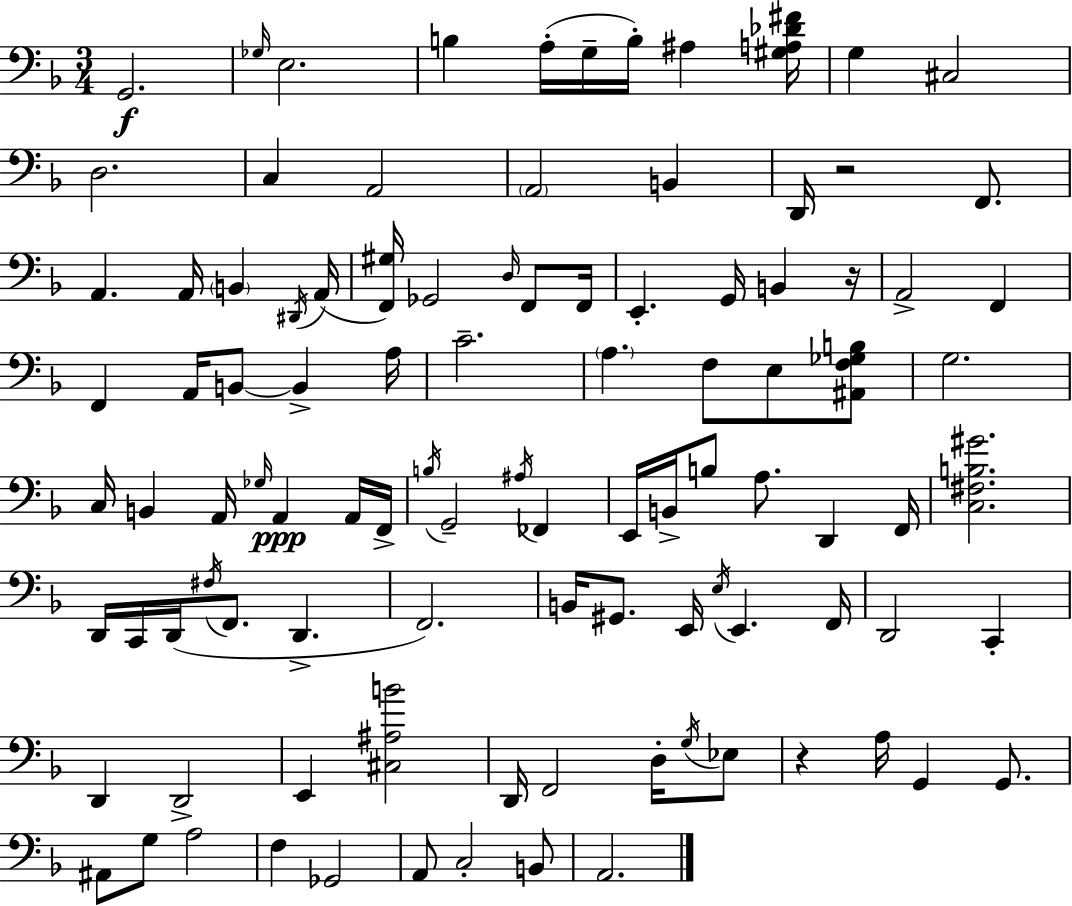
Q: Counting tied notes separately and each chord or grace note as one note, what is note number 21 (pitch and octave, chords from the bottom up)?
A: B2